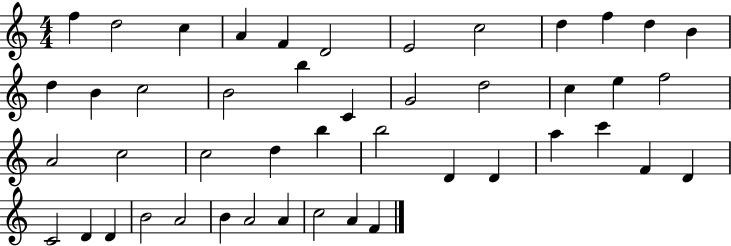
X:1
T:
M:4/4
L:1/8
K:C
f2 d4 c2 | A2 F2 D4 | E4 c4 | d2 f2 d2 B2 |
d2 B2 c4 | B4 b2 C2 | G4 d4 | c2 e2 f4 |
A4 c4 | c4 d2 b2 | b4 D2 D2 | a2 c'2 F2 D2 |
C4 D2 D2 | B4 A4 | B2 A4 A2 | c4 A2 F2 |]